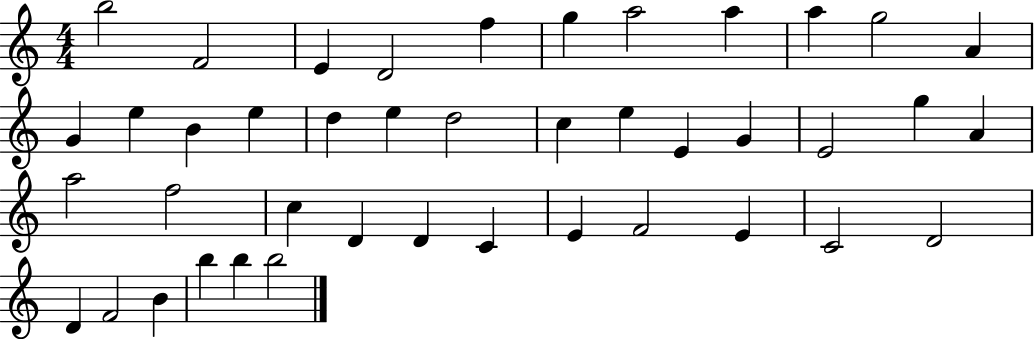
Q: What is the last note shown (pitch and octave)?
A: B5